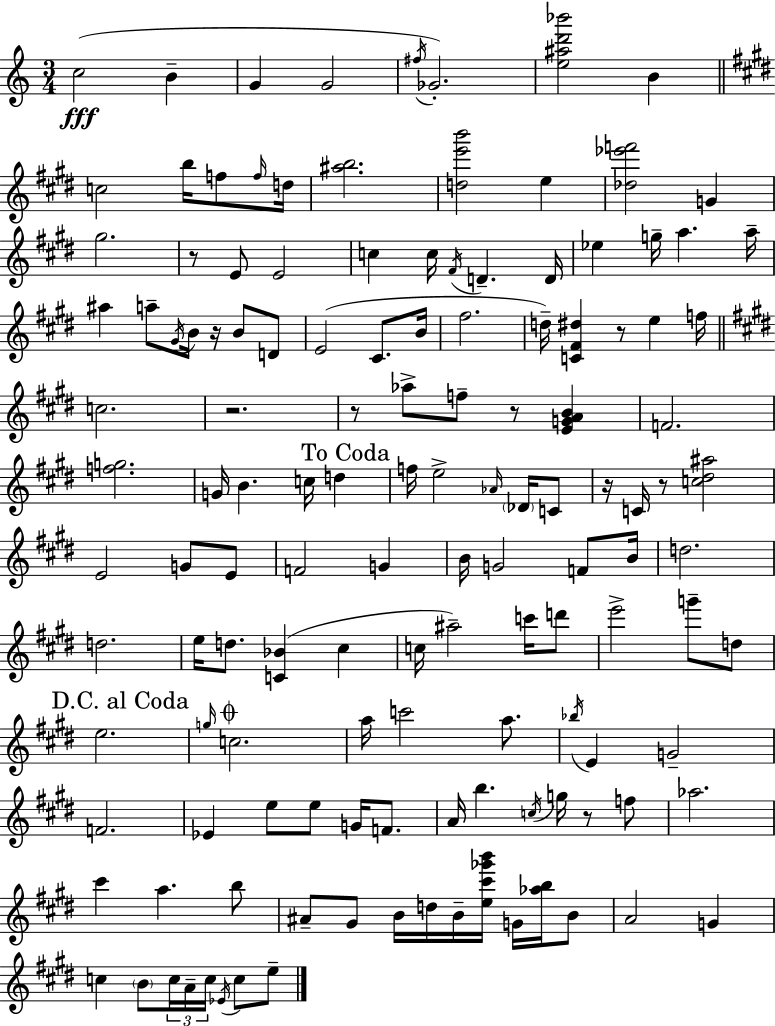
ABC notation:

X:1
T:
M:3/4
L:1/8
K:C
(!fff!c4 !tenuto!B2 | G2 G4 | {/^f/2} ._G6) | [e^ad'_b']4 =B2 ||
K:E
=c4 b/2 =f {=f/2} =d/2 | [^ab]6 | [=de'b']4 e2 | [_d_e'=f']4 =G2 |
g6 | z E E4 | =c2 =c/2 {/F/2} !tenuto!=D3 =D/2 | _e2 !tenuto!=g/2 a3 !tenuto!a/2 |
^a2 !tenuto!=a {/G/2} B/2 z/2 B =D | (E4 C3/2 B/2 | f6 | !tenuto!=d/2) [=CF^d]2 z e2 =f/2 ||
K:E
=c6 | z6 | z !accent!_a !tenuto!=f z [E=G=AB]2 | =F6 |
[=f=g]6 | =G/2 B3 =c/2 =d2 "^To Coda"| =f/2 !accent!e4 {_A/2} _D/2 =C | z/2 =C/2 z [=cd^a]4 |
E4 =G E | =F4 =G2 | B/2 =G4 =F B/2 | =d6 |
=d6 | e/2 =d3/2 ([=C_B]2 ^c2 | =c/2 !tenuto!^a4) =c'/2 =d' | !accent!e'4 !tenuto!=g' =d |
e6 "^D.C. al Coda"| {=g/2} !coda!=c6 | a/2 =c'4 a3/2 | {/_b/2} E2 !tenuto!=G4 |
=F6 | _E2 =e =e =G/2 =F3/2 | A/2 b3 {/=c/2} =g/2 z =f | _a6 |
c'2 a3 b | !tenuto!^A G B/2 =d/2 !tenuto!B/2 [ec'_g'b']/2 =G/2 [_ab]/2 B | A4 =G2 | =c2 B (3=c/2 !tenuto!A/2 =c/2 {/_E/2} =c !tenuto!=e |]